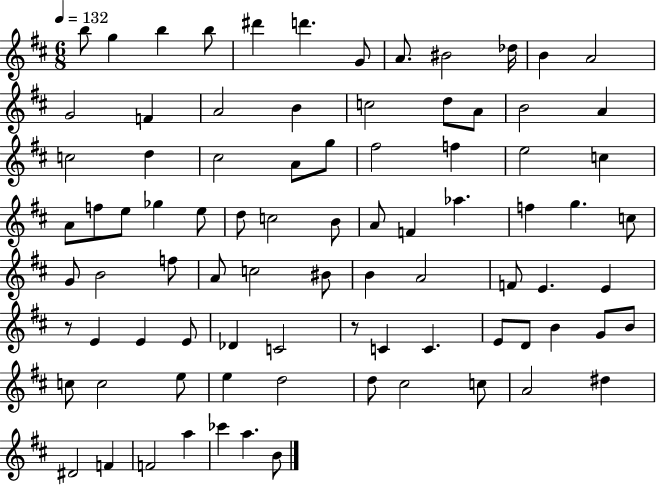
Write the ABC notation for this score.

X:1
T:
M:6/8
L:1/8
Q:1/4=132
K:D
b g2 b2 b | ^d'2 =d'3 G | A3/2 ^B4 _d/2 | B2 A4 |
G4 =F2 | A4 B2 | =c4 d A | B4 A2 |
=c4 d2 | c4 A g | f4 =f2 | e4 =c2 |
A =f e _g2 e | d =c4 B | A =F2 _a3 | =f2 g3 =c |
G B4 =f | A =c4 ^B | B2 A4 | =F E3 E2 |
z E2 E2 E | _D2 =C4 | z =C2 =C3 | E D B2 G B |
=c =c4 e | e2 d4 | d c4 =c | A4 ^d2 |
^D4 =F2 | =F4 a2 | _c'2 a3 B |]